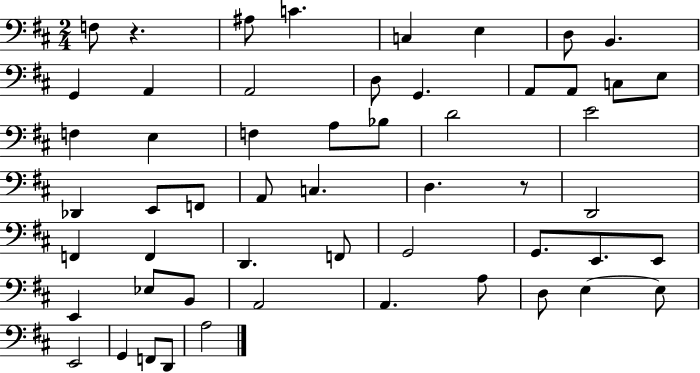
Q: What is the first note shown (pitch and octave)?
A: F3